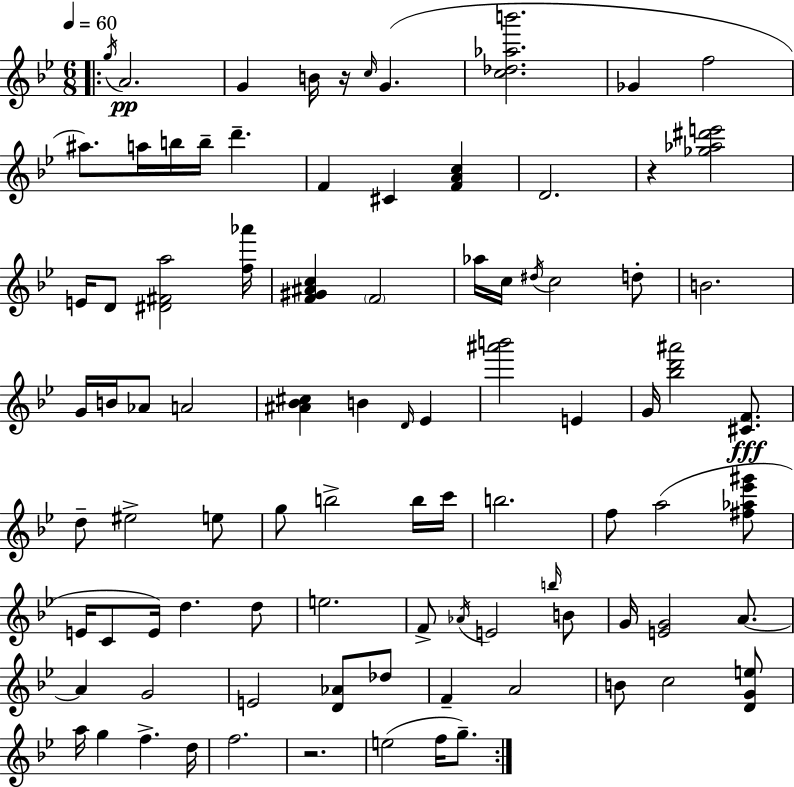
X:1
T:
M:6/8
L:1/8
Q:1/4=60
K:Bb
|: {/g/2} !pp!A6 | G2 =B/2 z/2 {c/2} (G3 | [c_d_a=b']6 | _G2 f4 |
^a3/2) =a/2 =b/2 !tenuto!=b/2 !tenuto!d'3 | F2 ^C2 [FA=c]2 | D6 | z2 [_g_a^d'=e']4 |
=E/2 D [^D^Fa]4 [=f_a']/2 | [F^G^Ac]2 F4 | _a/2 c/2 {/^d/2} c4 .=d | =B6 |
G/2 =B/2 _A =A4 | [^AB^c]2 =B2 {D/2} E2 | [^a'=b']4 =E2 | G/2 [bd'^a']4 !fff![^CF]3/2 |
!tenuto!d !accent!^e4 =e | g !accent!=b4 =b/2 c'/2 | =b6 | f (a4 [^f_ae'^g'] |
=E/2 C =E/2) d3 d | =e6 | !accent!F {/_A/2} =E4 {=b/2} =B | G/2 [=EG]4 A3/2- |
A2 G4 | =E4 [D_A] _d | !tenuto!F2 A4 | =B c4 [DG=e] |
a/2 g2 !accent!f3 d/2 | f6 | z6 | (=e4 f/2 !tenuto!g3/2) :|